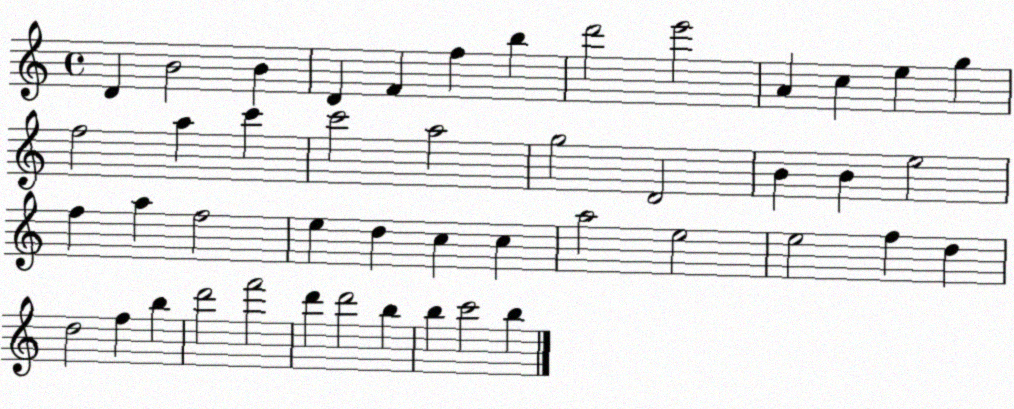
X:1
T:
M:C
L:1/8
K:C
D2 B4 B2 | D2 F2 f2 b2 | d'4 e'4 | A2 c2 e2 g2 |
f4 a2 c'2 | c'4 a4 | g4 D4 | B2 B2 e4 |
f2 a2 f4 | e2 d2 c2 c2 | a4 e4 | e4 f2 d2 |
d4 f2 b2 | d'4 f'4 | d'2 d'4 b2 | b2 c'4 b2 |]